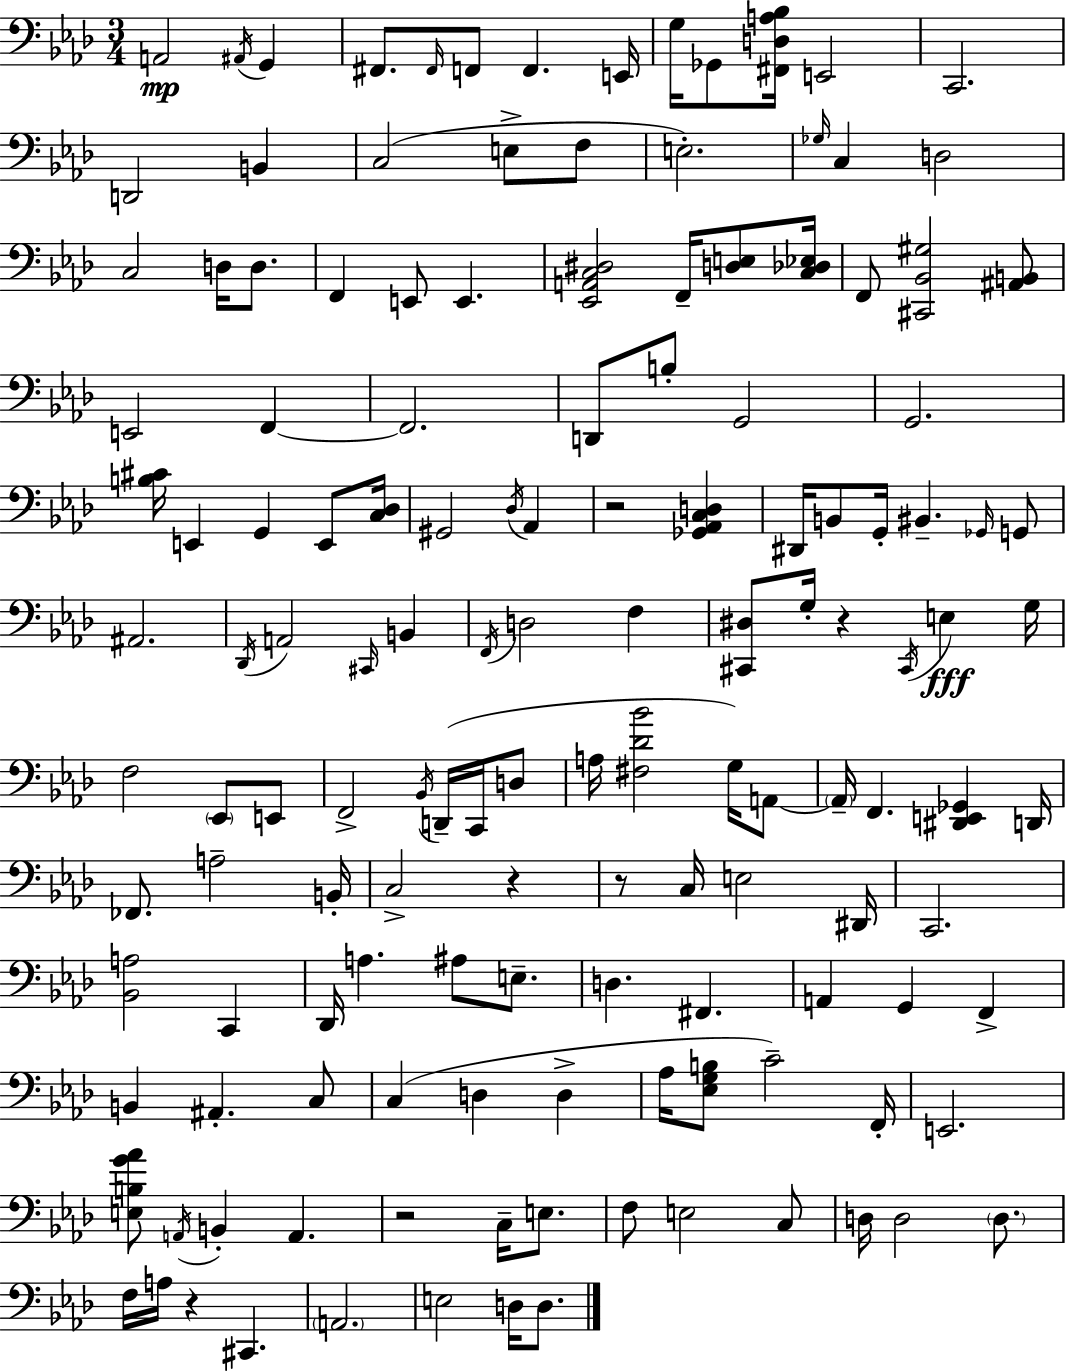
A2/h {A#2/s} G2/q F#2/e. {F#2/s} F2/e F2/q. E2/s G3/s Gb2/e [F#2,D3,A3,Bb3]/s E2/h C2/h. D2/h B2/q C3/h E3/e F3/e E3/h. {Gb3/s} C3/q D3/h C3/h D3/s D3/e. F2/q E2/e E2/q. [Eb2,A2,C3,D#3]/h F2/s [D3,E3]/e [C3,Db3,Eb3]/s F2/e [C#2,Bb2,G#3]/h [A#2,B2]/e E2/h F2/q F2/h. D2/e B3/e G2/h G2/h. [B3,C#4]/s E2/q G2/q E2/e [C3,Db3]/s G#2/h {Db3/s} Ab2/q R/h [Gb2,Ab2,C3,D3]/q D#2/s B2/e G2/s B#2/q. {Gb2/s} G2/e A#2/h. {Db2/s} A2/h {C#2/s} B2/q {F2/s} D3/h F3/q [C#2,D#3]/e G3/s R/q {C#2/s} E3/q G3/s F3/h Eb2/e E2/e F2/h {Bb2/s} D2/s C2/s D3/e A3/s [F#3,Db4,Bb4]/h G3/s A2/e A2/s F2/q. [D#2,E2,Gb2]/q D2/s Fb2/e. A3/h B2/s C3/h R/q R/e C3/s E3/h D#2/s C2/h. [Bb2,A3]/h C2/q Db2/s A3/q. A#3/e E3/e. D3/q. F#2/q. A2/q G2/q F2/q B2/q A#2/q. C3/e C3/q D3/q D3/q Ab3/s [Eb3,G3,B3]/e C4/h F2/s E2/h. [E3,B3,G4,Ab4]/e {A2/s} B2/q A2/q. R/h C3/s E3/e. F3/e E3/h C3/e D3/s D3/h D3/e. F3/s A3/s R/q C#2/q. A2/h. E3/h D3/s D3/e.